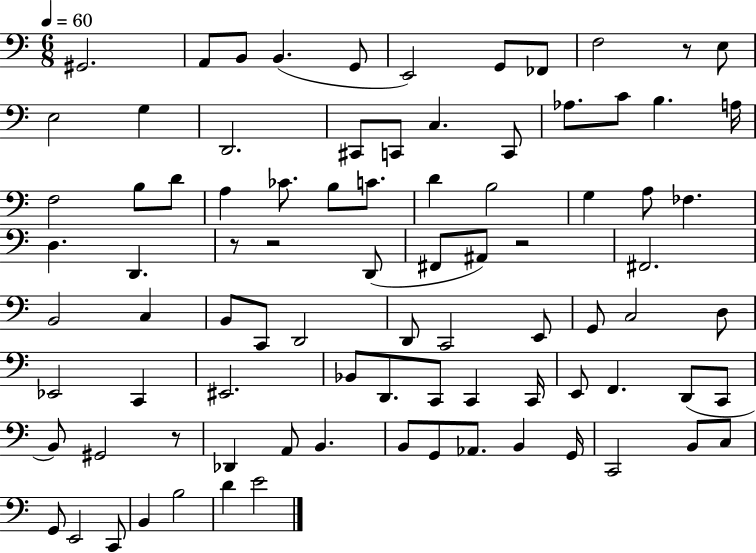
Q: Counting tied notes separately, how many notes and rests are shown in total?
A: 87